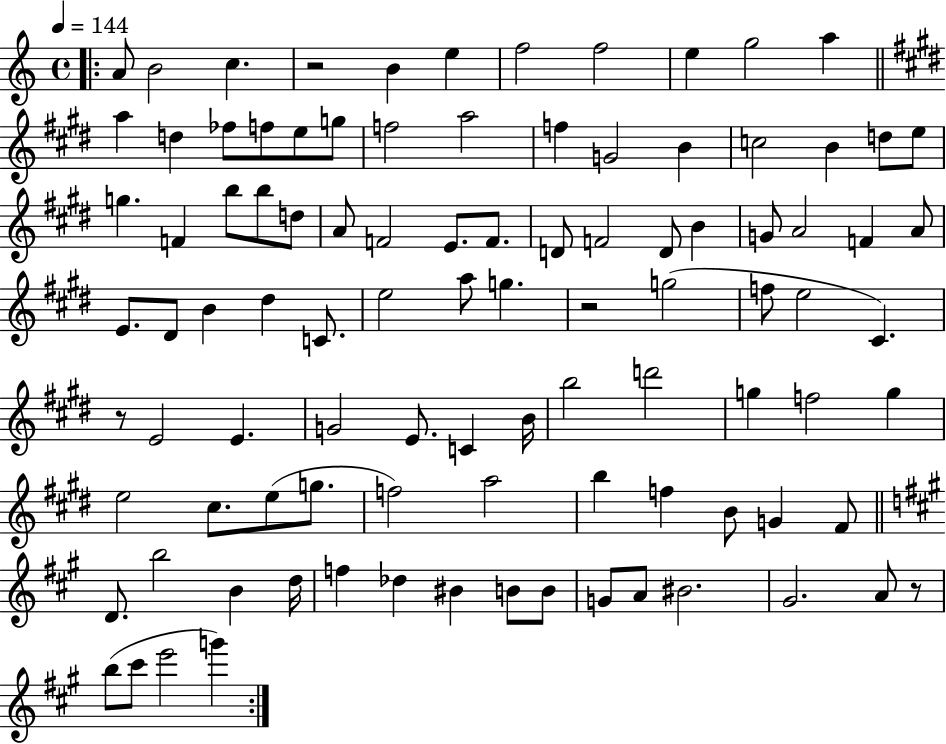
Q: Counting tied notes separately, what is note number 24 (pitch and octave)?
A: D5